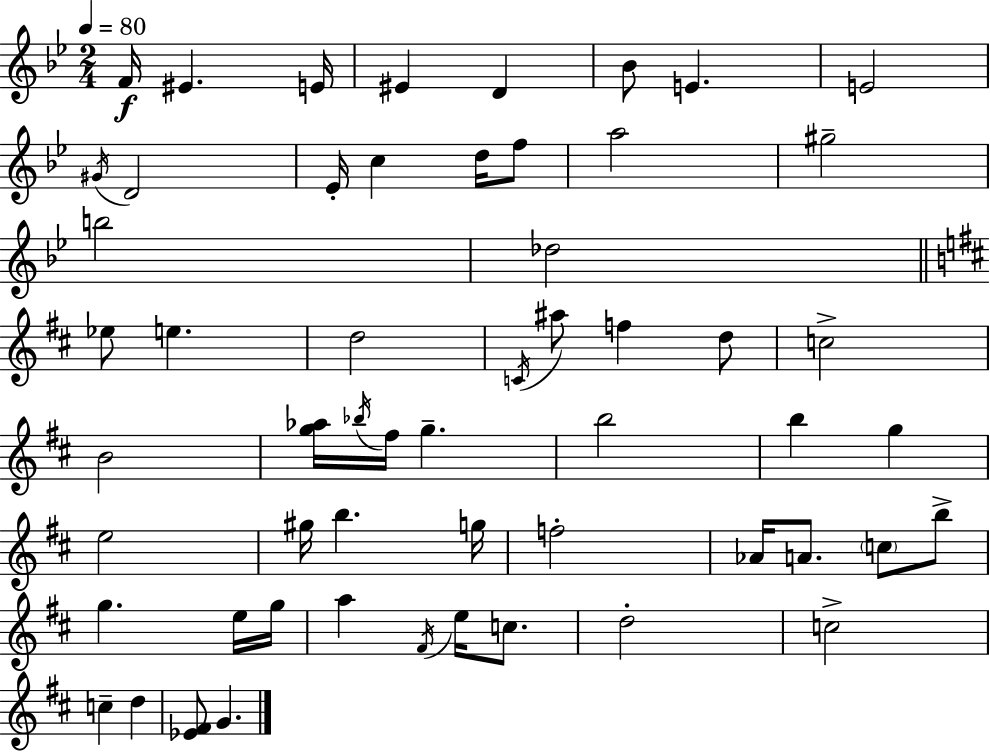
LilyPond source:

{
  \clef treble
  \numericTimeSignature
  \time 2/4
  \key bes \major
  \tempo 4 = 80
  f'16\f eis'4. e'16 | eis'4 d'4 | bes'8 e'4. | e'2 | \break \acciaccatura { gis'16 } d'2 | ees'16-. c''4 d''16 f''8 | a''2 | gis''2-- | \break b''2 | des''2 | \bar "||" \break \key b \minor ees''8 e''4. | d''2 | \acciaccatura { c'16 } ais''8 f''4 d''8 | c''2-> | \break b'2 | <g'' aes''>16 \acciaccatura { bes''16 } fis''16 g''4.-- | b''2 | b''4 g''4 | \break e''2 | gis''16 b''4. g''16 | f''2-. | aes'16 a'8. \parenthesize c''8 b''8-> | \break g''4. e''16 g''16 | a''4 \acciaccatura { fis'16 } e''16 c''8. | d''2-. | c''2-> | \break c''4-- d''4 | <ees' fis'>8 g'4. | \bar "|."
}